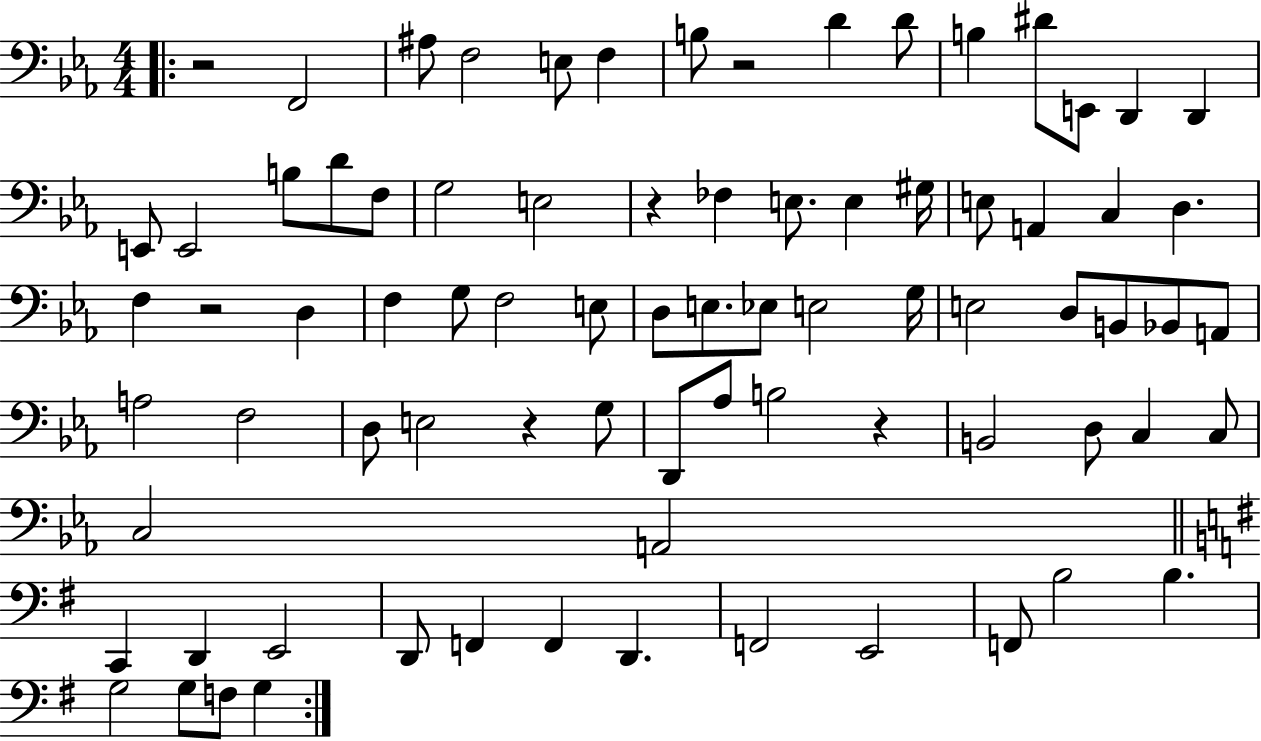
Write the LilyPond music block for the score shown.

{
  \clef bass
  \numericTimeSignature
  \time 4/4
  \key ees \major
  \repeat volta 2 { \bar ".|:" r2 f,2 | ais8 f2 e8 f4 | b8 r2 d'4 d'8 | b4 dis'8 e,8 d,4 d,4 | \break e,8 e,2 b8 d'8 f8 | g2 e2 | r4 fes4 e8. e4 gis16 | e8 a,4 c4 d4. | \break f4 r2 d4 | f4 g8 f2 e8 | d8 e8. ees8 e2 g16 | e2 d8 b,8 bes,8 a,8 | \break a2 f2 | d8 e2 r4 g8 | d,8 aes8 b2 r4 | b,2 d8 c4 c8 | \break c2 a,2 | \bar "||" \break \key g \major c,4 d,4 e,2 | d,8 f,4 f,4 d,4. | f,2 e,2 | f,8 b2 b4. | \break g2 g8 f8 g4 | }
}